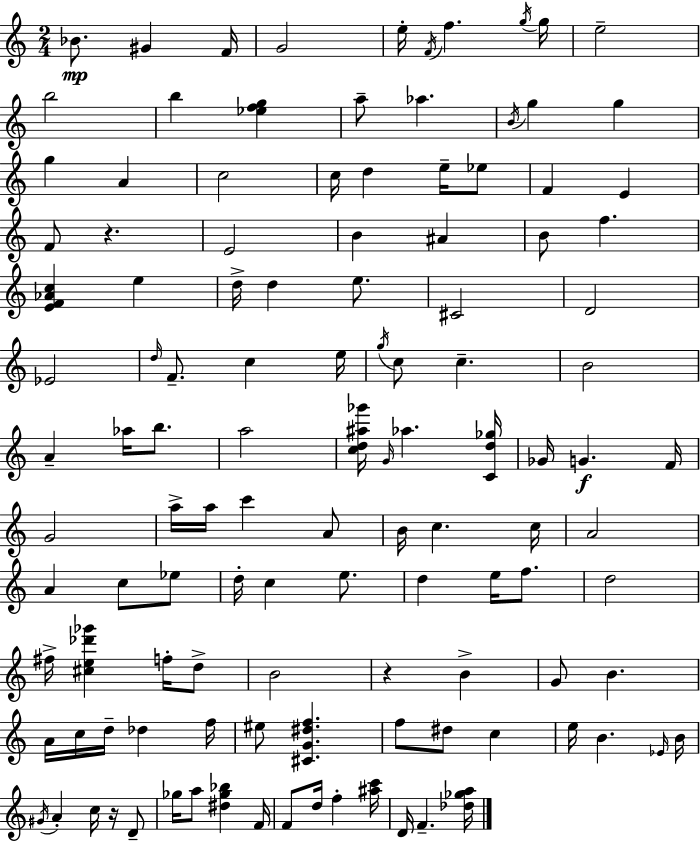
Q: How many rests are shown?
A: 3